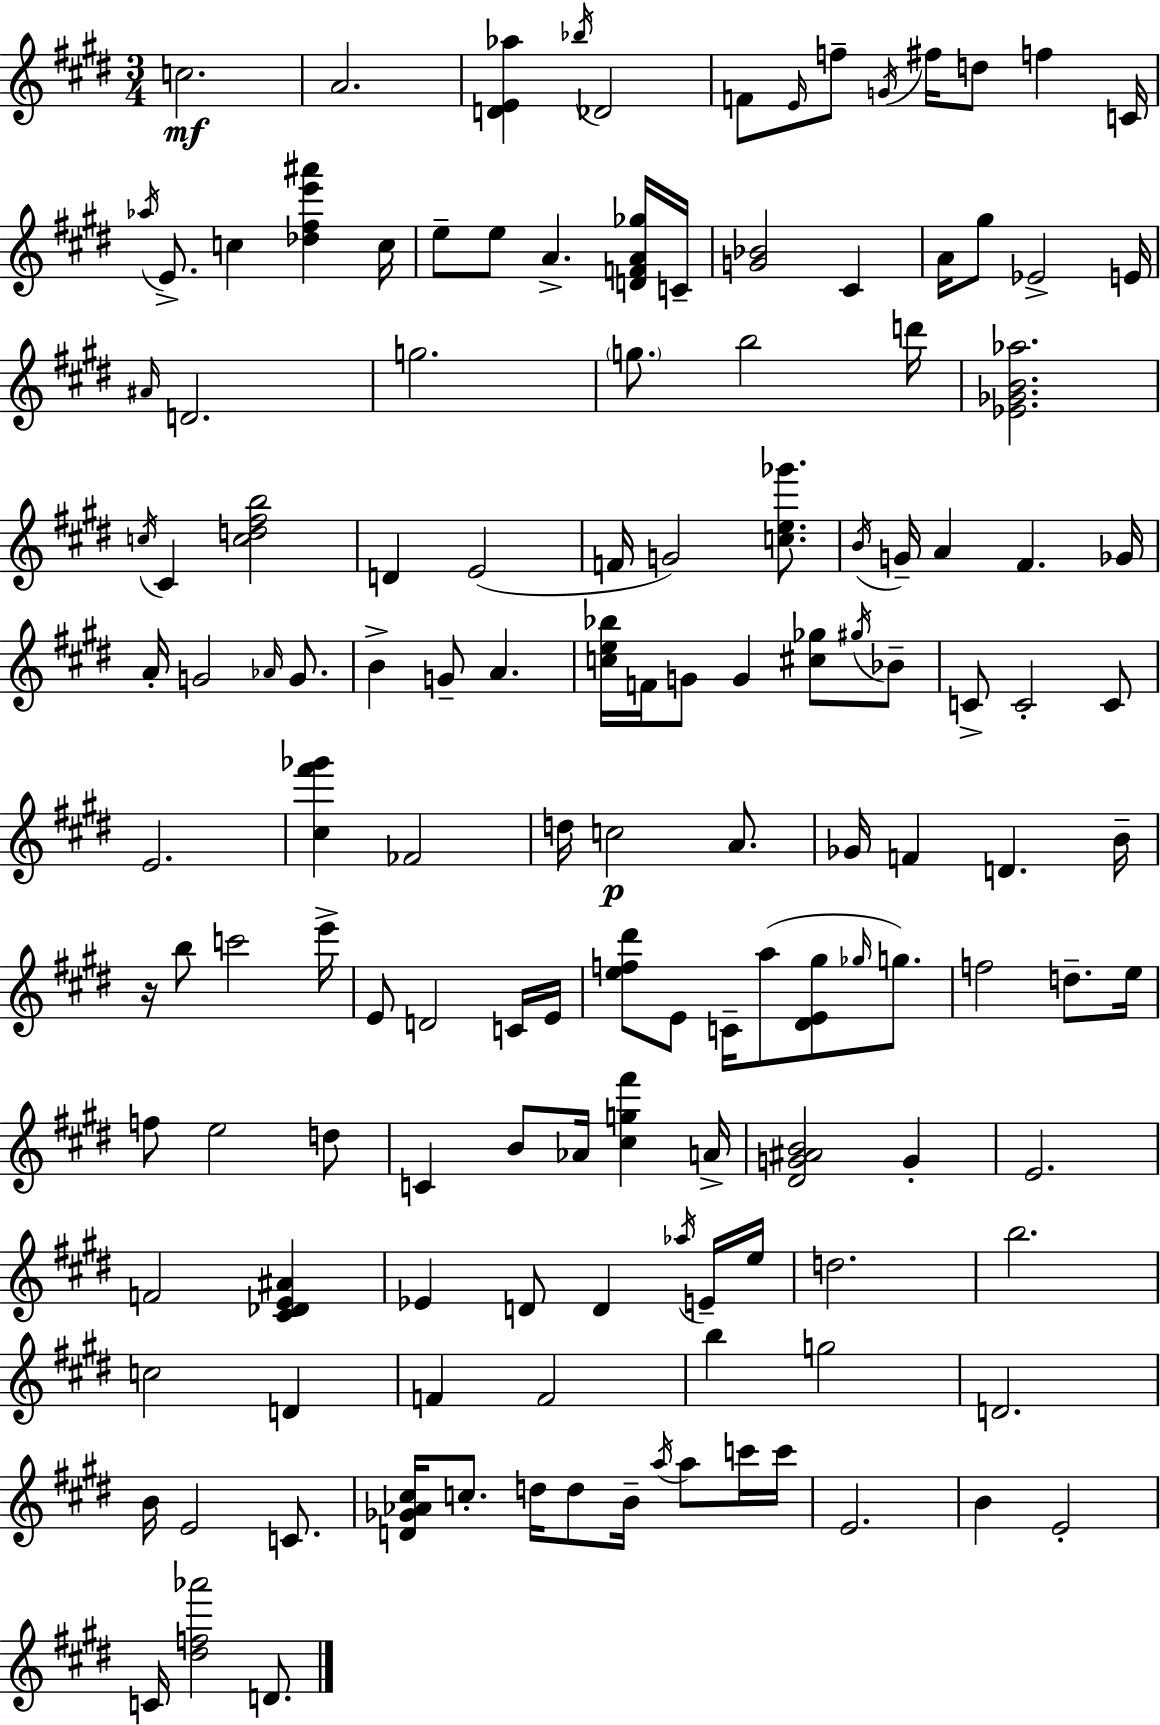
C5/h. A4/h. [D4,E4,Ab5]/q {Bb5/s} Db4/h F4/e {E4/s} F5/e {G4/s} F#5/s D5/e F5/q C4/s {Ab5/s} E4/e. C5/q [Db5,F#5,E6,A#6]/q C5/s E5/e E5/e A4/q. [D4,F4,A4,Gb5]/s C4/s [G4,Bb4]/h C#4/q A4/s G#5/e Eb4/h E4/s {A#4/s} D4/h. G5/h. G5/e. B5/h D6/s [Eb4,Gb4,B4,Ab5]/h. {C5/s} C#4/q [C5,D5,F#5,B5]/h D4/q E4/h F4/s G4/h [C5,E5,Gb6]/e. {B4/s} G4/s A4/q F#4/q. Gb4/s A4/s G4/h {Ab4/s} G4/e. B4/q G4/e A4/q. [C5,E5,Bb5]/s F4/s G4/e G4/q [C#5,Gb5]/e {G#5/s} Bb4/e C4/e C4/h C4/e E4/h. [C#5,F#6,Gb6]/q Fb4/h D5/s C5/h A4/e. Gb4/s F4/q D4/q. B4/s R/s B5/e C6/h E6/s E4/e D4/h C4/s E4/s [E5,F5,D#6]/e E4/e C4/s A5/e [D#4,E4,G#5]/e {Gb5/s} G5/e. F5/h D5/e. E5/s F5/e E5/h D5/e C4/q B4/e Ab4/s [C#5,G5,F#6]/q A4/s [D#4,G4,A#4,B4]/h G4/q E4/h. F4/h [C#4,Db4,E4,A#4]/q Eb4/q D4/e D4/q {Ab5/s} E4/s E5/s D5/h. B5/h. C5/h D4/q F4/q F4/h B5/q G5/h D4/h. B4/s E4/h C4/e. [D4,Gb4,Ab4,C#5]/s C5/e. D5/s D5/e B4/s {A5/s} A5/e C6/s C6/s E4/h. B4/q E4/h C4/s [D#5,F5,Ab6]/h D4/e.